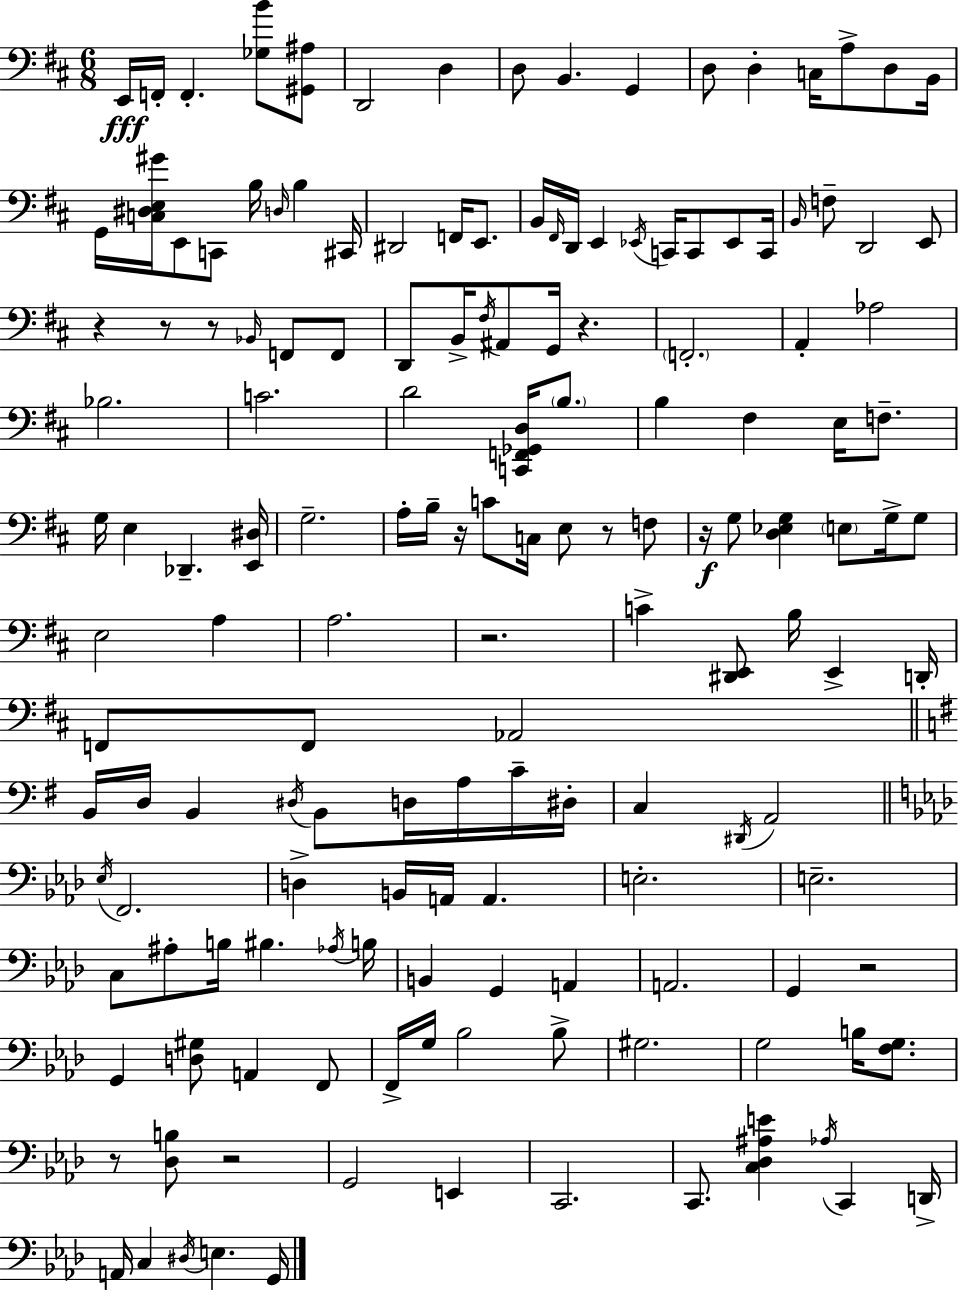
{
  \clef bass
  \numericTimeSignature
  \time 6/8
  \key d \major
  e,16\fff f,16-. f,4.-. <ges b'>8 <gis, ais>8 | d,2 d4 | d8 b,4. g,4 | d8 d4-. c16 a8-> d8 b,16 | \break g,16 <c dis e gis'>16 e,8 c,8 b16 \grace { d16 } b4 cis,16 | dis,2 f,16 e,8. | b,16 \grace { fis,16 } d,16 e,4 \acciaccatura { ees,16 } c,16 c,8 ees,8 c,16 | \grace { b,16 } f8-- d,2 e,8 | \break r4 r8 r8 \grace { bes,16 } f,8 f,8 | d,8 b,16-> \acciaccatura { fis16 } ais,8 g,16 r4. | \parenthesize f,2.-. | a,4-. aes2 | \break bes2. | c'2. | d'2 <c, f, ges, d>16 \parenthesize b8. | b4 fis4 e16 f8.-- | \break g16 e4 des,4.-- <e, dis>16 | g2.-- | a16-. b16-- r16 c'8 c16 e8 r8 f8 | r16\f g8 <d ees g>4 \parenthesize e8 g16-> g8 | \break e2 a4 | a2. | r2. | c'4-> <dis, e,>8 b16 e,4-> d,16-. | \break f,8 f,8 aes,2 | \bar "||" \break \key g \major b,16 d16 b,4 \acciaccatura { dis16 } b,8 d16 a16 c'16-- dis16-. | c4 \acciaccatura { dis,16 } a,2 | \bar "||" \break \key aes \major \acciaccatura { ees16 } f,2. | d4-> b,16 a,16 a,4. | e2.-. | e2.-- | \break c8 ais8-. b16 bis4. \acciaccatura { aes16 } b16 | b,4 g,4 a,4 | a,2. | g,4 r2 | \break g,4 <d gis>8 a,4 f,8 | f,16-> g16 bes2 bes8-> | gis2. | g2 b16 <f g>8. | \break r8 <des b>8 r2 | g,2 e,4 | c,2. | c,8. <c des ais e'>4 \acciaccatura { aes16 } c,4 d,16-> | \break a,16 c4 \acciaccatura { dis16 } e4. g,16 | \bar "|."
}